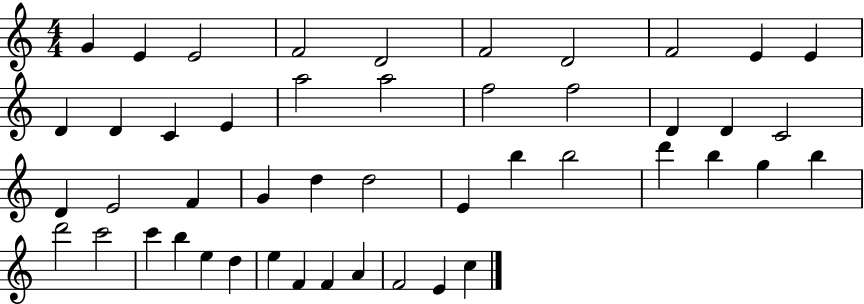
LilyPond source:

{
  \clef treble
  \numericTimeSignature
  \time 4/4
  \key c \major
  g'4 e'4 e'2 | f'2 d'2 | f'2 d'2 | f'2 e'4 e'4 | \break d'4 d'4 c'4 e'4 | a''2 a''2 | f''2 f''2 | d'4 d'4 c'2 | \break d'4 e'2 f'4 | g'4 d''4 d''2 | e'4 b''4 b''2 | d'''4 b''4 g''4 b''4 | \break d'''2 c'''2 | c'''4 b''4 e''4 d''4 | e''4 f'4 f'4 a'4 | f'2 e'4 c''4 | \break \bar "|."
}